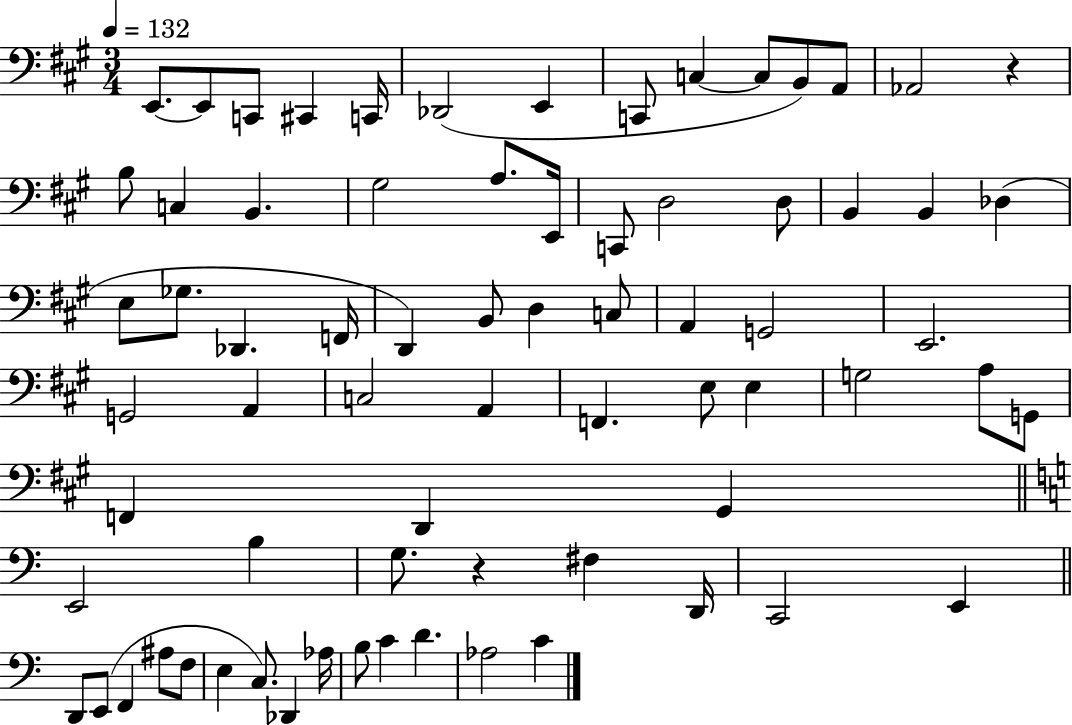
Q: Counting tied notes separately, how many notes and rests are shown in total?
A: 72